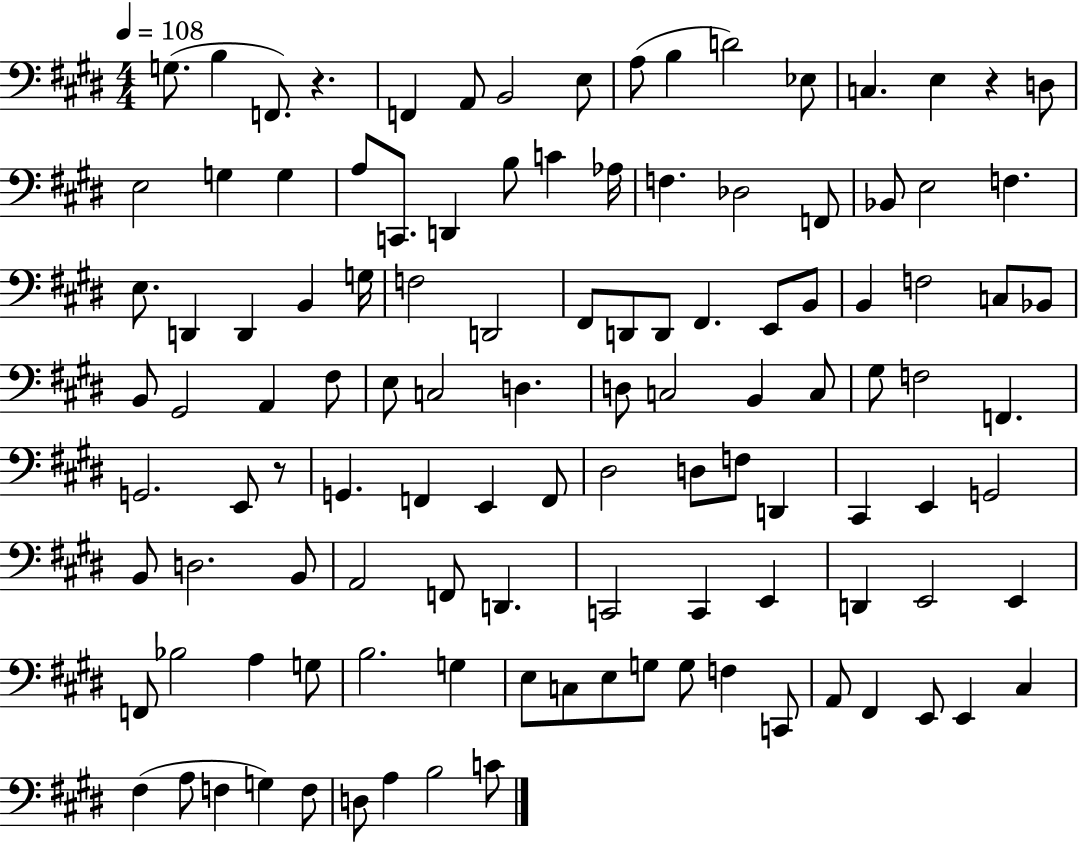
{
  \clef bass
  \numericTimeSignature
  \time 4/4
  \key e \major
  \tempo 4 = 108
  g8.( b4 f,8.) r4. | f,4 a,8 b,2 e8 | a8( b4 d'2) ees8 | c4. e4 r4 d8 | \break e2 g4 g4 | a8 c,8. d,4 b8 c'4 aes16 | f4. des2 f,8 | bes,8 e2 f4. | \break e8. d,4 d,4 b,4 g16 | f2 d,2 | fis,8 d,8 d,8 fis,4. e,8 b,8 | b,4 f2 c8 bes,8 | \break b,8 gis,2 a,4 fis8 | e8 c2 d4. | d8 c2 b,4 c8 | gis8 f2 f,4. | \break g,2. e,8 r8 | g,4. f,4 e,4 f,8 | dis2 d8 f8 d,4 | cis,4 e,4 g,2 | \break b,8 d2. b,8 | a,2 f,8 d,4. | c,2 c,4 e,4 | d,4 e,2 e,4 | \break f,8 bes2 a4 g8 | b2. g4 | e8 c8 e8 g8 g8 f4 c,8 | a,8 fis,4 e,8 e,4 cis4 | \break fis4( a8 f4 g4) f8 | d8 a4 b2 c'8 | \bar "|."
}